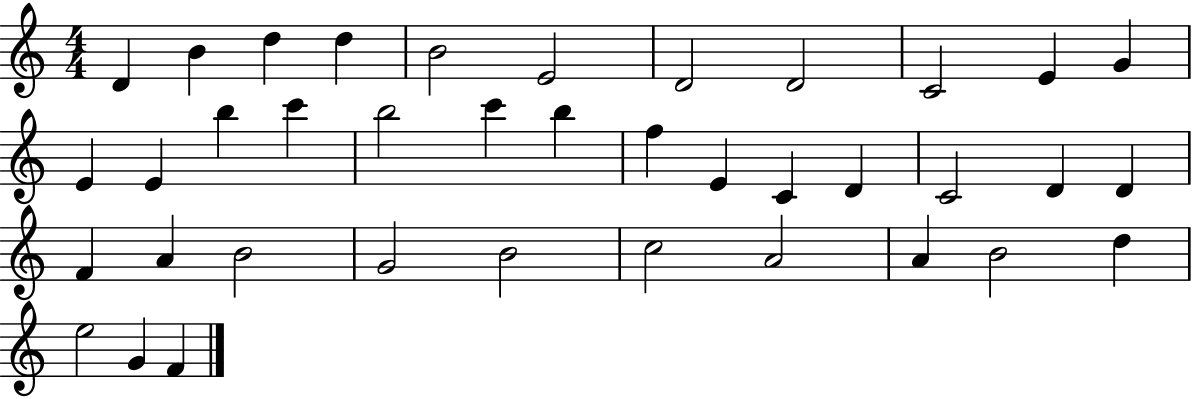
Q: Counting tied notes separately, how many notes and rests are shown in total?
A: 38